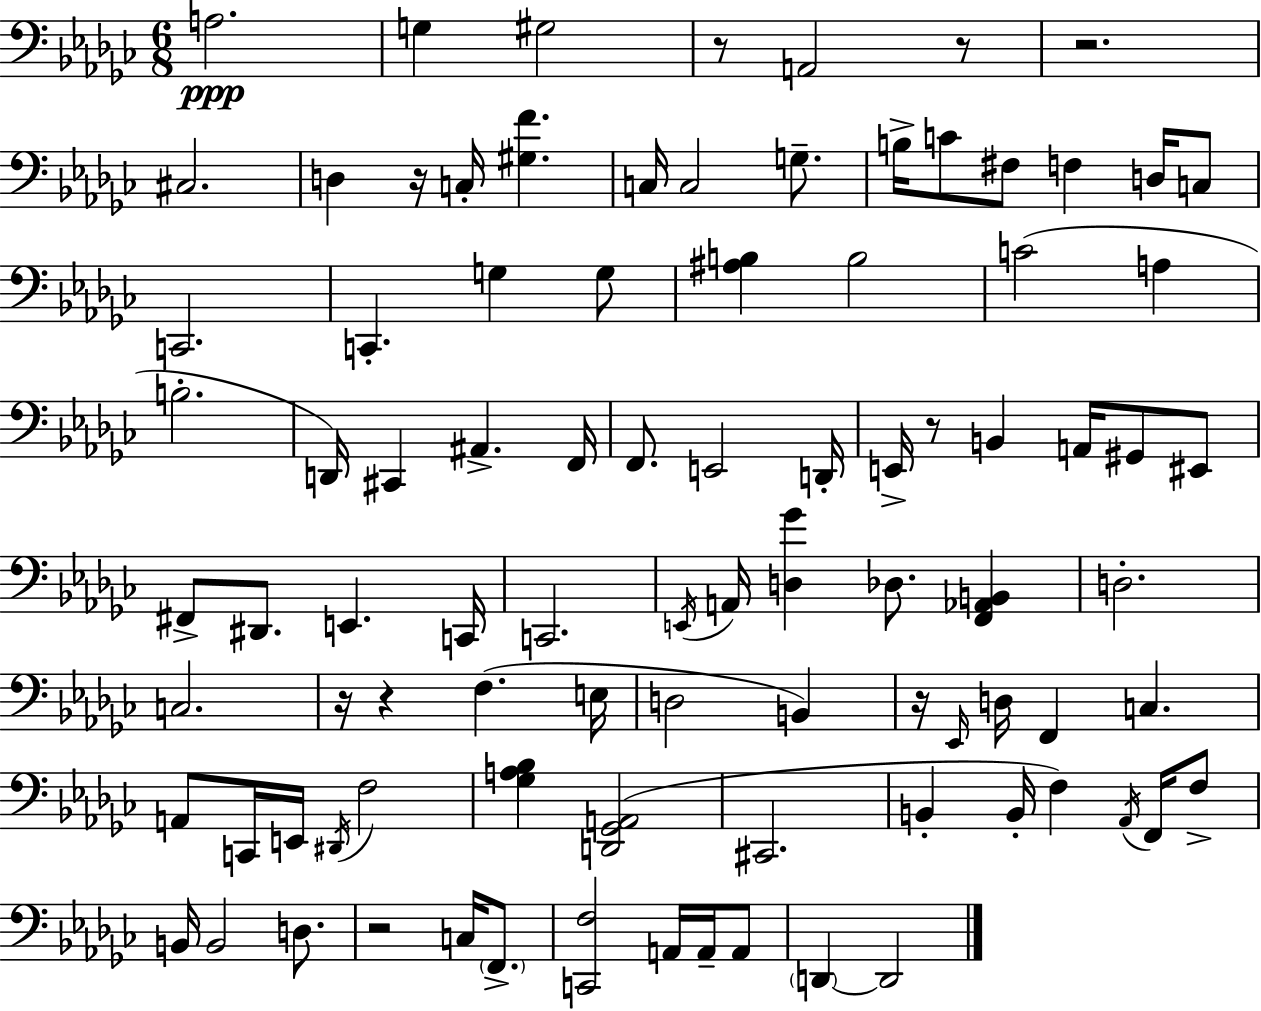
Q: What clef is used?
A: bass